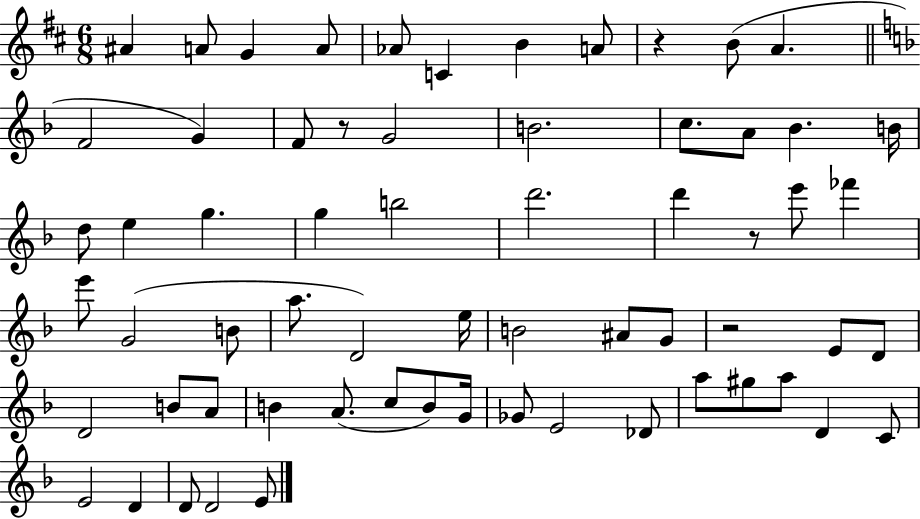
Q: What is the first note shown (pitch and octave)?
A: A#4